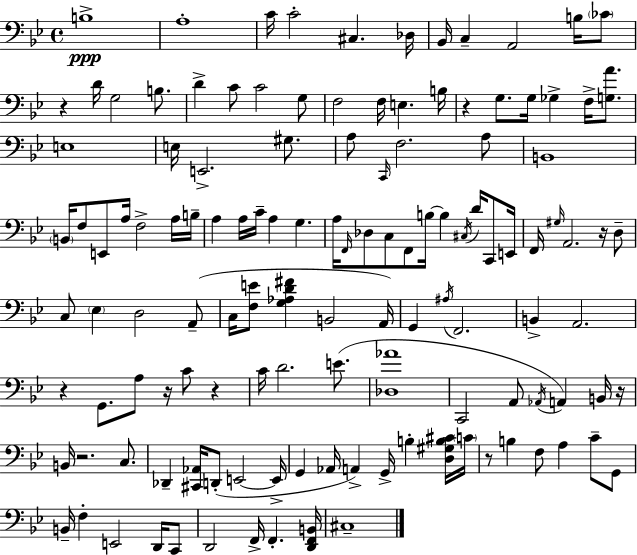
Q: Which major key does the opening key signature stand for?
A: Bb major